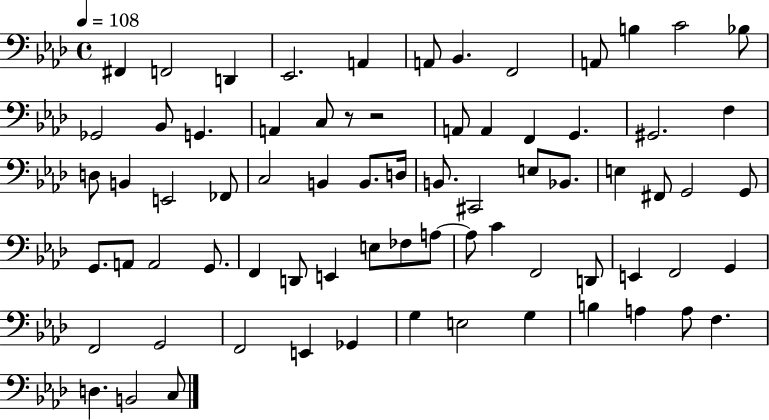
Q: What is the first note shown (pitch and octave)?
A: F#2